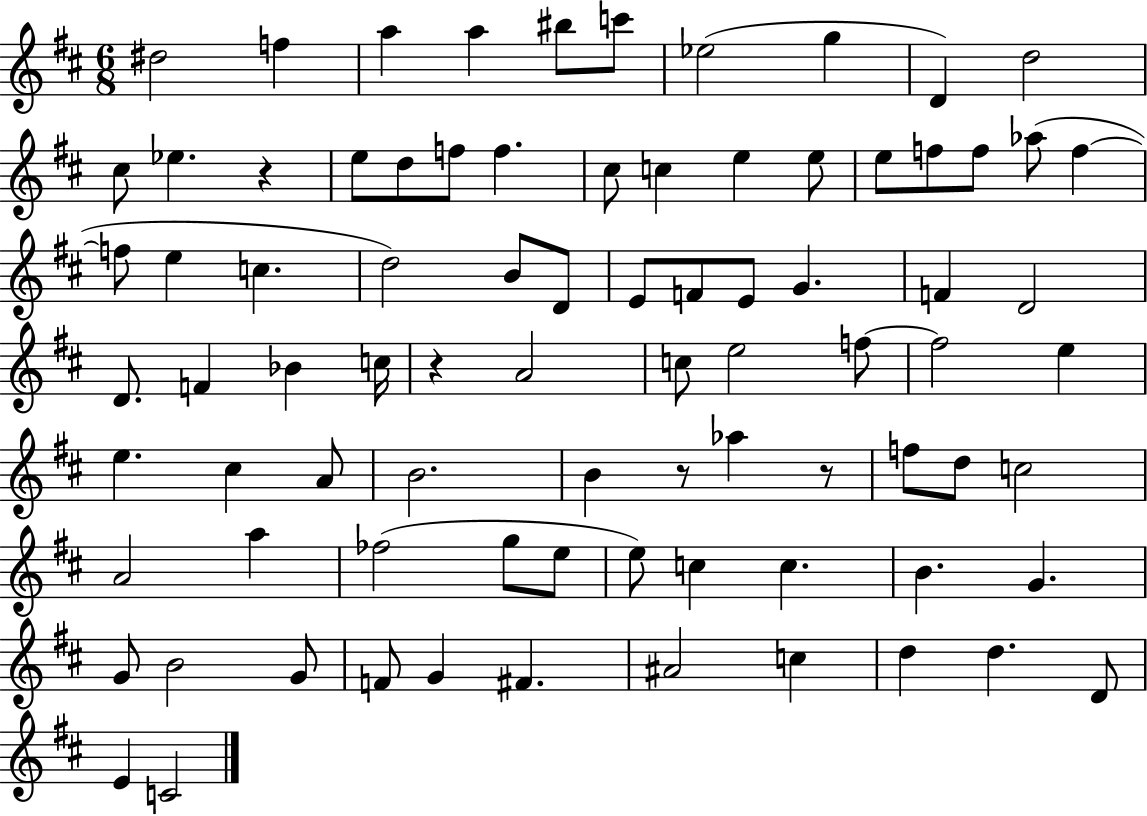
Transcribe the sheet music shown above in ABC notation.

X:1
T:
M:6/8
L:1/8
K:D
^d4 =f2 | a2 a2 ^b =c' | (_e4 g2 | D2) d4 |
c _e3 z2 | e d =f =f3 | c =c2 e2 e | e =f =f (_a =f2- |
=f e2 =c3 | d4) B D | E =F E G3 | =F2 D4 |
D3/2 =F2 _B2 =c/2 | z2 A4 | =c e4 =f- | =f4 e2 |
e3 c2 A | B6 | B2 z _a2 z | =f d =c4 |
A4 a2 | (_f4 g e | e) =c2 =c3 | B3 G3 |
G B4 G | =F G2 ^F3 | ^A4 =c2 | d2 d3 D |
E2 =C4 |]